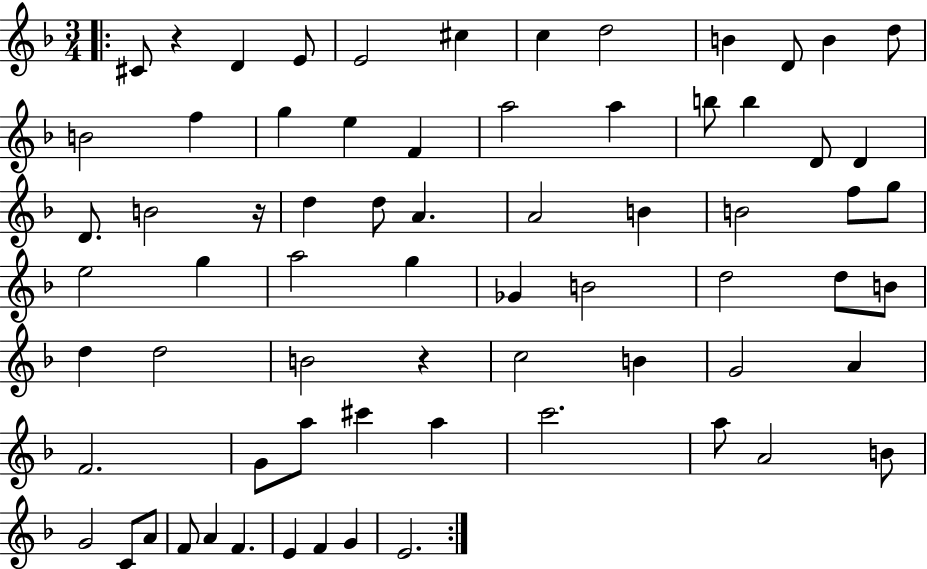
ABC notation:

X:1
T:
M:3/4
L:1/8
K:F
|: ^C z2 D2 E | E4 ^c2 | c2 d4 | =B2 D =B2 d |
=B4 f2 | g2 e2 F2 | a4 a2 | =b =b2 D D2 |
D3/2 =B4 z/2 | d2 d A3 | A4 =B2 | =B4 f g |
e4 g2 | a4 g2 | _G2 =B4 | d4 d =B |
d2 d4 | =B4 z2 | c4 =B2 | G4 A2 |
F6 | G a ^c'2 a2 | c'6 | a A4 =B |
G4 C A | F A2 F3 | E2 F2 G2 | E6 :|